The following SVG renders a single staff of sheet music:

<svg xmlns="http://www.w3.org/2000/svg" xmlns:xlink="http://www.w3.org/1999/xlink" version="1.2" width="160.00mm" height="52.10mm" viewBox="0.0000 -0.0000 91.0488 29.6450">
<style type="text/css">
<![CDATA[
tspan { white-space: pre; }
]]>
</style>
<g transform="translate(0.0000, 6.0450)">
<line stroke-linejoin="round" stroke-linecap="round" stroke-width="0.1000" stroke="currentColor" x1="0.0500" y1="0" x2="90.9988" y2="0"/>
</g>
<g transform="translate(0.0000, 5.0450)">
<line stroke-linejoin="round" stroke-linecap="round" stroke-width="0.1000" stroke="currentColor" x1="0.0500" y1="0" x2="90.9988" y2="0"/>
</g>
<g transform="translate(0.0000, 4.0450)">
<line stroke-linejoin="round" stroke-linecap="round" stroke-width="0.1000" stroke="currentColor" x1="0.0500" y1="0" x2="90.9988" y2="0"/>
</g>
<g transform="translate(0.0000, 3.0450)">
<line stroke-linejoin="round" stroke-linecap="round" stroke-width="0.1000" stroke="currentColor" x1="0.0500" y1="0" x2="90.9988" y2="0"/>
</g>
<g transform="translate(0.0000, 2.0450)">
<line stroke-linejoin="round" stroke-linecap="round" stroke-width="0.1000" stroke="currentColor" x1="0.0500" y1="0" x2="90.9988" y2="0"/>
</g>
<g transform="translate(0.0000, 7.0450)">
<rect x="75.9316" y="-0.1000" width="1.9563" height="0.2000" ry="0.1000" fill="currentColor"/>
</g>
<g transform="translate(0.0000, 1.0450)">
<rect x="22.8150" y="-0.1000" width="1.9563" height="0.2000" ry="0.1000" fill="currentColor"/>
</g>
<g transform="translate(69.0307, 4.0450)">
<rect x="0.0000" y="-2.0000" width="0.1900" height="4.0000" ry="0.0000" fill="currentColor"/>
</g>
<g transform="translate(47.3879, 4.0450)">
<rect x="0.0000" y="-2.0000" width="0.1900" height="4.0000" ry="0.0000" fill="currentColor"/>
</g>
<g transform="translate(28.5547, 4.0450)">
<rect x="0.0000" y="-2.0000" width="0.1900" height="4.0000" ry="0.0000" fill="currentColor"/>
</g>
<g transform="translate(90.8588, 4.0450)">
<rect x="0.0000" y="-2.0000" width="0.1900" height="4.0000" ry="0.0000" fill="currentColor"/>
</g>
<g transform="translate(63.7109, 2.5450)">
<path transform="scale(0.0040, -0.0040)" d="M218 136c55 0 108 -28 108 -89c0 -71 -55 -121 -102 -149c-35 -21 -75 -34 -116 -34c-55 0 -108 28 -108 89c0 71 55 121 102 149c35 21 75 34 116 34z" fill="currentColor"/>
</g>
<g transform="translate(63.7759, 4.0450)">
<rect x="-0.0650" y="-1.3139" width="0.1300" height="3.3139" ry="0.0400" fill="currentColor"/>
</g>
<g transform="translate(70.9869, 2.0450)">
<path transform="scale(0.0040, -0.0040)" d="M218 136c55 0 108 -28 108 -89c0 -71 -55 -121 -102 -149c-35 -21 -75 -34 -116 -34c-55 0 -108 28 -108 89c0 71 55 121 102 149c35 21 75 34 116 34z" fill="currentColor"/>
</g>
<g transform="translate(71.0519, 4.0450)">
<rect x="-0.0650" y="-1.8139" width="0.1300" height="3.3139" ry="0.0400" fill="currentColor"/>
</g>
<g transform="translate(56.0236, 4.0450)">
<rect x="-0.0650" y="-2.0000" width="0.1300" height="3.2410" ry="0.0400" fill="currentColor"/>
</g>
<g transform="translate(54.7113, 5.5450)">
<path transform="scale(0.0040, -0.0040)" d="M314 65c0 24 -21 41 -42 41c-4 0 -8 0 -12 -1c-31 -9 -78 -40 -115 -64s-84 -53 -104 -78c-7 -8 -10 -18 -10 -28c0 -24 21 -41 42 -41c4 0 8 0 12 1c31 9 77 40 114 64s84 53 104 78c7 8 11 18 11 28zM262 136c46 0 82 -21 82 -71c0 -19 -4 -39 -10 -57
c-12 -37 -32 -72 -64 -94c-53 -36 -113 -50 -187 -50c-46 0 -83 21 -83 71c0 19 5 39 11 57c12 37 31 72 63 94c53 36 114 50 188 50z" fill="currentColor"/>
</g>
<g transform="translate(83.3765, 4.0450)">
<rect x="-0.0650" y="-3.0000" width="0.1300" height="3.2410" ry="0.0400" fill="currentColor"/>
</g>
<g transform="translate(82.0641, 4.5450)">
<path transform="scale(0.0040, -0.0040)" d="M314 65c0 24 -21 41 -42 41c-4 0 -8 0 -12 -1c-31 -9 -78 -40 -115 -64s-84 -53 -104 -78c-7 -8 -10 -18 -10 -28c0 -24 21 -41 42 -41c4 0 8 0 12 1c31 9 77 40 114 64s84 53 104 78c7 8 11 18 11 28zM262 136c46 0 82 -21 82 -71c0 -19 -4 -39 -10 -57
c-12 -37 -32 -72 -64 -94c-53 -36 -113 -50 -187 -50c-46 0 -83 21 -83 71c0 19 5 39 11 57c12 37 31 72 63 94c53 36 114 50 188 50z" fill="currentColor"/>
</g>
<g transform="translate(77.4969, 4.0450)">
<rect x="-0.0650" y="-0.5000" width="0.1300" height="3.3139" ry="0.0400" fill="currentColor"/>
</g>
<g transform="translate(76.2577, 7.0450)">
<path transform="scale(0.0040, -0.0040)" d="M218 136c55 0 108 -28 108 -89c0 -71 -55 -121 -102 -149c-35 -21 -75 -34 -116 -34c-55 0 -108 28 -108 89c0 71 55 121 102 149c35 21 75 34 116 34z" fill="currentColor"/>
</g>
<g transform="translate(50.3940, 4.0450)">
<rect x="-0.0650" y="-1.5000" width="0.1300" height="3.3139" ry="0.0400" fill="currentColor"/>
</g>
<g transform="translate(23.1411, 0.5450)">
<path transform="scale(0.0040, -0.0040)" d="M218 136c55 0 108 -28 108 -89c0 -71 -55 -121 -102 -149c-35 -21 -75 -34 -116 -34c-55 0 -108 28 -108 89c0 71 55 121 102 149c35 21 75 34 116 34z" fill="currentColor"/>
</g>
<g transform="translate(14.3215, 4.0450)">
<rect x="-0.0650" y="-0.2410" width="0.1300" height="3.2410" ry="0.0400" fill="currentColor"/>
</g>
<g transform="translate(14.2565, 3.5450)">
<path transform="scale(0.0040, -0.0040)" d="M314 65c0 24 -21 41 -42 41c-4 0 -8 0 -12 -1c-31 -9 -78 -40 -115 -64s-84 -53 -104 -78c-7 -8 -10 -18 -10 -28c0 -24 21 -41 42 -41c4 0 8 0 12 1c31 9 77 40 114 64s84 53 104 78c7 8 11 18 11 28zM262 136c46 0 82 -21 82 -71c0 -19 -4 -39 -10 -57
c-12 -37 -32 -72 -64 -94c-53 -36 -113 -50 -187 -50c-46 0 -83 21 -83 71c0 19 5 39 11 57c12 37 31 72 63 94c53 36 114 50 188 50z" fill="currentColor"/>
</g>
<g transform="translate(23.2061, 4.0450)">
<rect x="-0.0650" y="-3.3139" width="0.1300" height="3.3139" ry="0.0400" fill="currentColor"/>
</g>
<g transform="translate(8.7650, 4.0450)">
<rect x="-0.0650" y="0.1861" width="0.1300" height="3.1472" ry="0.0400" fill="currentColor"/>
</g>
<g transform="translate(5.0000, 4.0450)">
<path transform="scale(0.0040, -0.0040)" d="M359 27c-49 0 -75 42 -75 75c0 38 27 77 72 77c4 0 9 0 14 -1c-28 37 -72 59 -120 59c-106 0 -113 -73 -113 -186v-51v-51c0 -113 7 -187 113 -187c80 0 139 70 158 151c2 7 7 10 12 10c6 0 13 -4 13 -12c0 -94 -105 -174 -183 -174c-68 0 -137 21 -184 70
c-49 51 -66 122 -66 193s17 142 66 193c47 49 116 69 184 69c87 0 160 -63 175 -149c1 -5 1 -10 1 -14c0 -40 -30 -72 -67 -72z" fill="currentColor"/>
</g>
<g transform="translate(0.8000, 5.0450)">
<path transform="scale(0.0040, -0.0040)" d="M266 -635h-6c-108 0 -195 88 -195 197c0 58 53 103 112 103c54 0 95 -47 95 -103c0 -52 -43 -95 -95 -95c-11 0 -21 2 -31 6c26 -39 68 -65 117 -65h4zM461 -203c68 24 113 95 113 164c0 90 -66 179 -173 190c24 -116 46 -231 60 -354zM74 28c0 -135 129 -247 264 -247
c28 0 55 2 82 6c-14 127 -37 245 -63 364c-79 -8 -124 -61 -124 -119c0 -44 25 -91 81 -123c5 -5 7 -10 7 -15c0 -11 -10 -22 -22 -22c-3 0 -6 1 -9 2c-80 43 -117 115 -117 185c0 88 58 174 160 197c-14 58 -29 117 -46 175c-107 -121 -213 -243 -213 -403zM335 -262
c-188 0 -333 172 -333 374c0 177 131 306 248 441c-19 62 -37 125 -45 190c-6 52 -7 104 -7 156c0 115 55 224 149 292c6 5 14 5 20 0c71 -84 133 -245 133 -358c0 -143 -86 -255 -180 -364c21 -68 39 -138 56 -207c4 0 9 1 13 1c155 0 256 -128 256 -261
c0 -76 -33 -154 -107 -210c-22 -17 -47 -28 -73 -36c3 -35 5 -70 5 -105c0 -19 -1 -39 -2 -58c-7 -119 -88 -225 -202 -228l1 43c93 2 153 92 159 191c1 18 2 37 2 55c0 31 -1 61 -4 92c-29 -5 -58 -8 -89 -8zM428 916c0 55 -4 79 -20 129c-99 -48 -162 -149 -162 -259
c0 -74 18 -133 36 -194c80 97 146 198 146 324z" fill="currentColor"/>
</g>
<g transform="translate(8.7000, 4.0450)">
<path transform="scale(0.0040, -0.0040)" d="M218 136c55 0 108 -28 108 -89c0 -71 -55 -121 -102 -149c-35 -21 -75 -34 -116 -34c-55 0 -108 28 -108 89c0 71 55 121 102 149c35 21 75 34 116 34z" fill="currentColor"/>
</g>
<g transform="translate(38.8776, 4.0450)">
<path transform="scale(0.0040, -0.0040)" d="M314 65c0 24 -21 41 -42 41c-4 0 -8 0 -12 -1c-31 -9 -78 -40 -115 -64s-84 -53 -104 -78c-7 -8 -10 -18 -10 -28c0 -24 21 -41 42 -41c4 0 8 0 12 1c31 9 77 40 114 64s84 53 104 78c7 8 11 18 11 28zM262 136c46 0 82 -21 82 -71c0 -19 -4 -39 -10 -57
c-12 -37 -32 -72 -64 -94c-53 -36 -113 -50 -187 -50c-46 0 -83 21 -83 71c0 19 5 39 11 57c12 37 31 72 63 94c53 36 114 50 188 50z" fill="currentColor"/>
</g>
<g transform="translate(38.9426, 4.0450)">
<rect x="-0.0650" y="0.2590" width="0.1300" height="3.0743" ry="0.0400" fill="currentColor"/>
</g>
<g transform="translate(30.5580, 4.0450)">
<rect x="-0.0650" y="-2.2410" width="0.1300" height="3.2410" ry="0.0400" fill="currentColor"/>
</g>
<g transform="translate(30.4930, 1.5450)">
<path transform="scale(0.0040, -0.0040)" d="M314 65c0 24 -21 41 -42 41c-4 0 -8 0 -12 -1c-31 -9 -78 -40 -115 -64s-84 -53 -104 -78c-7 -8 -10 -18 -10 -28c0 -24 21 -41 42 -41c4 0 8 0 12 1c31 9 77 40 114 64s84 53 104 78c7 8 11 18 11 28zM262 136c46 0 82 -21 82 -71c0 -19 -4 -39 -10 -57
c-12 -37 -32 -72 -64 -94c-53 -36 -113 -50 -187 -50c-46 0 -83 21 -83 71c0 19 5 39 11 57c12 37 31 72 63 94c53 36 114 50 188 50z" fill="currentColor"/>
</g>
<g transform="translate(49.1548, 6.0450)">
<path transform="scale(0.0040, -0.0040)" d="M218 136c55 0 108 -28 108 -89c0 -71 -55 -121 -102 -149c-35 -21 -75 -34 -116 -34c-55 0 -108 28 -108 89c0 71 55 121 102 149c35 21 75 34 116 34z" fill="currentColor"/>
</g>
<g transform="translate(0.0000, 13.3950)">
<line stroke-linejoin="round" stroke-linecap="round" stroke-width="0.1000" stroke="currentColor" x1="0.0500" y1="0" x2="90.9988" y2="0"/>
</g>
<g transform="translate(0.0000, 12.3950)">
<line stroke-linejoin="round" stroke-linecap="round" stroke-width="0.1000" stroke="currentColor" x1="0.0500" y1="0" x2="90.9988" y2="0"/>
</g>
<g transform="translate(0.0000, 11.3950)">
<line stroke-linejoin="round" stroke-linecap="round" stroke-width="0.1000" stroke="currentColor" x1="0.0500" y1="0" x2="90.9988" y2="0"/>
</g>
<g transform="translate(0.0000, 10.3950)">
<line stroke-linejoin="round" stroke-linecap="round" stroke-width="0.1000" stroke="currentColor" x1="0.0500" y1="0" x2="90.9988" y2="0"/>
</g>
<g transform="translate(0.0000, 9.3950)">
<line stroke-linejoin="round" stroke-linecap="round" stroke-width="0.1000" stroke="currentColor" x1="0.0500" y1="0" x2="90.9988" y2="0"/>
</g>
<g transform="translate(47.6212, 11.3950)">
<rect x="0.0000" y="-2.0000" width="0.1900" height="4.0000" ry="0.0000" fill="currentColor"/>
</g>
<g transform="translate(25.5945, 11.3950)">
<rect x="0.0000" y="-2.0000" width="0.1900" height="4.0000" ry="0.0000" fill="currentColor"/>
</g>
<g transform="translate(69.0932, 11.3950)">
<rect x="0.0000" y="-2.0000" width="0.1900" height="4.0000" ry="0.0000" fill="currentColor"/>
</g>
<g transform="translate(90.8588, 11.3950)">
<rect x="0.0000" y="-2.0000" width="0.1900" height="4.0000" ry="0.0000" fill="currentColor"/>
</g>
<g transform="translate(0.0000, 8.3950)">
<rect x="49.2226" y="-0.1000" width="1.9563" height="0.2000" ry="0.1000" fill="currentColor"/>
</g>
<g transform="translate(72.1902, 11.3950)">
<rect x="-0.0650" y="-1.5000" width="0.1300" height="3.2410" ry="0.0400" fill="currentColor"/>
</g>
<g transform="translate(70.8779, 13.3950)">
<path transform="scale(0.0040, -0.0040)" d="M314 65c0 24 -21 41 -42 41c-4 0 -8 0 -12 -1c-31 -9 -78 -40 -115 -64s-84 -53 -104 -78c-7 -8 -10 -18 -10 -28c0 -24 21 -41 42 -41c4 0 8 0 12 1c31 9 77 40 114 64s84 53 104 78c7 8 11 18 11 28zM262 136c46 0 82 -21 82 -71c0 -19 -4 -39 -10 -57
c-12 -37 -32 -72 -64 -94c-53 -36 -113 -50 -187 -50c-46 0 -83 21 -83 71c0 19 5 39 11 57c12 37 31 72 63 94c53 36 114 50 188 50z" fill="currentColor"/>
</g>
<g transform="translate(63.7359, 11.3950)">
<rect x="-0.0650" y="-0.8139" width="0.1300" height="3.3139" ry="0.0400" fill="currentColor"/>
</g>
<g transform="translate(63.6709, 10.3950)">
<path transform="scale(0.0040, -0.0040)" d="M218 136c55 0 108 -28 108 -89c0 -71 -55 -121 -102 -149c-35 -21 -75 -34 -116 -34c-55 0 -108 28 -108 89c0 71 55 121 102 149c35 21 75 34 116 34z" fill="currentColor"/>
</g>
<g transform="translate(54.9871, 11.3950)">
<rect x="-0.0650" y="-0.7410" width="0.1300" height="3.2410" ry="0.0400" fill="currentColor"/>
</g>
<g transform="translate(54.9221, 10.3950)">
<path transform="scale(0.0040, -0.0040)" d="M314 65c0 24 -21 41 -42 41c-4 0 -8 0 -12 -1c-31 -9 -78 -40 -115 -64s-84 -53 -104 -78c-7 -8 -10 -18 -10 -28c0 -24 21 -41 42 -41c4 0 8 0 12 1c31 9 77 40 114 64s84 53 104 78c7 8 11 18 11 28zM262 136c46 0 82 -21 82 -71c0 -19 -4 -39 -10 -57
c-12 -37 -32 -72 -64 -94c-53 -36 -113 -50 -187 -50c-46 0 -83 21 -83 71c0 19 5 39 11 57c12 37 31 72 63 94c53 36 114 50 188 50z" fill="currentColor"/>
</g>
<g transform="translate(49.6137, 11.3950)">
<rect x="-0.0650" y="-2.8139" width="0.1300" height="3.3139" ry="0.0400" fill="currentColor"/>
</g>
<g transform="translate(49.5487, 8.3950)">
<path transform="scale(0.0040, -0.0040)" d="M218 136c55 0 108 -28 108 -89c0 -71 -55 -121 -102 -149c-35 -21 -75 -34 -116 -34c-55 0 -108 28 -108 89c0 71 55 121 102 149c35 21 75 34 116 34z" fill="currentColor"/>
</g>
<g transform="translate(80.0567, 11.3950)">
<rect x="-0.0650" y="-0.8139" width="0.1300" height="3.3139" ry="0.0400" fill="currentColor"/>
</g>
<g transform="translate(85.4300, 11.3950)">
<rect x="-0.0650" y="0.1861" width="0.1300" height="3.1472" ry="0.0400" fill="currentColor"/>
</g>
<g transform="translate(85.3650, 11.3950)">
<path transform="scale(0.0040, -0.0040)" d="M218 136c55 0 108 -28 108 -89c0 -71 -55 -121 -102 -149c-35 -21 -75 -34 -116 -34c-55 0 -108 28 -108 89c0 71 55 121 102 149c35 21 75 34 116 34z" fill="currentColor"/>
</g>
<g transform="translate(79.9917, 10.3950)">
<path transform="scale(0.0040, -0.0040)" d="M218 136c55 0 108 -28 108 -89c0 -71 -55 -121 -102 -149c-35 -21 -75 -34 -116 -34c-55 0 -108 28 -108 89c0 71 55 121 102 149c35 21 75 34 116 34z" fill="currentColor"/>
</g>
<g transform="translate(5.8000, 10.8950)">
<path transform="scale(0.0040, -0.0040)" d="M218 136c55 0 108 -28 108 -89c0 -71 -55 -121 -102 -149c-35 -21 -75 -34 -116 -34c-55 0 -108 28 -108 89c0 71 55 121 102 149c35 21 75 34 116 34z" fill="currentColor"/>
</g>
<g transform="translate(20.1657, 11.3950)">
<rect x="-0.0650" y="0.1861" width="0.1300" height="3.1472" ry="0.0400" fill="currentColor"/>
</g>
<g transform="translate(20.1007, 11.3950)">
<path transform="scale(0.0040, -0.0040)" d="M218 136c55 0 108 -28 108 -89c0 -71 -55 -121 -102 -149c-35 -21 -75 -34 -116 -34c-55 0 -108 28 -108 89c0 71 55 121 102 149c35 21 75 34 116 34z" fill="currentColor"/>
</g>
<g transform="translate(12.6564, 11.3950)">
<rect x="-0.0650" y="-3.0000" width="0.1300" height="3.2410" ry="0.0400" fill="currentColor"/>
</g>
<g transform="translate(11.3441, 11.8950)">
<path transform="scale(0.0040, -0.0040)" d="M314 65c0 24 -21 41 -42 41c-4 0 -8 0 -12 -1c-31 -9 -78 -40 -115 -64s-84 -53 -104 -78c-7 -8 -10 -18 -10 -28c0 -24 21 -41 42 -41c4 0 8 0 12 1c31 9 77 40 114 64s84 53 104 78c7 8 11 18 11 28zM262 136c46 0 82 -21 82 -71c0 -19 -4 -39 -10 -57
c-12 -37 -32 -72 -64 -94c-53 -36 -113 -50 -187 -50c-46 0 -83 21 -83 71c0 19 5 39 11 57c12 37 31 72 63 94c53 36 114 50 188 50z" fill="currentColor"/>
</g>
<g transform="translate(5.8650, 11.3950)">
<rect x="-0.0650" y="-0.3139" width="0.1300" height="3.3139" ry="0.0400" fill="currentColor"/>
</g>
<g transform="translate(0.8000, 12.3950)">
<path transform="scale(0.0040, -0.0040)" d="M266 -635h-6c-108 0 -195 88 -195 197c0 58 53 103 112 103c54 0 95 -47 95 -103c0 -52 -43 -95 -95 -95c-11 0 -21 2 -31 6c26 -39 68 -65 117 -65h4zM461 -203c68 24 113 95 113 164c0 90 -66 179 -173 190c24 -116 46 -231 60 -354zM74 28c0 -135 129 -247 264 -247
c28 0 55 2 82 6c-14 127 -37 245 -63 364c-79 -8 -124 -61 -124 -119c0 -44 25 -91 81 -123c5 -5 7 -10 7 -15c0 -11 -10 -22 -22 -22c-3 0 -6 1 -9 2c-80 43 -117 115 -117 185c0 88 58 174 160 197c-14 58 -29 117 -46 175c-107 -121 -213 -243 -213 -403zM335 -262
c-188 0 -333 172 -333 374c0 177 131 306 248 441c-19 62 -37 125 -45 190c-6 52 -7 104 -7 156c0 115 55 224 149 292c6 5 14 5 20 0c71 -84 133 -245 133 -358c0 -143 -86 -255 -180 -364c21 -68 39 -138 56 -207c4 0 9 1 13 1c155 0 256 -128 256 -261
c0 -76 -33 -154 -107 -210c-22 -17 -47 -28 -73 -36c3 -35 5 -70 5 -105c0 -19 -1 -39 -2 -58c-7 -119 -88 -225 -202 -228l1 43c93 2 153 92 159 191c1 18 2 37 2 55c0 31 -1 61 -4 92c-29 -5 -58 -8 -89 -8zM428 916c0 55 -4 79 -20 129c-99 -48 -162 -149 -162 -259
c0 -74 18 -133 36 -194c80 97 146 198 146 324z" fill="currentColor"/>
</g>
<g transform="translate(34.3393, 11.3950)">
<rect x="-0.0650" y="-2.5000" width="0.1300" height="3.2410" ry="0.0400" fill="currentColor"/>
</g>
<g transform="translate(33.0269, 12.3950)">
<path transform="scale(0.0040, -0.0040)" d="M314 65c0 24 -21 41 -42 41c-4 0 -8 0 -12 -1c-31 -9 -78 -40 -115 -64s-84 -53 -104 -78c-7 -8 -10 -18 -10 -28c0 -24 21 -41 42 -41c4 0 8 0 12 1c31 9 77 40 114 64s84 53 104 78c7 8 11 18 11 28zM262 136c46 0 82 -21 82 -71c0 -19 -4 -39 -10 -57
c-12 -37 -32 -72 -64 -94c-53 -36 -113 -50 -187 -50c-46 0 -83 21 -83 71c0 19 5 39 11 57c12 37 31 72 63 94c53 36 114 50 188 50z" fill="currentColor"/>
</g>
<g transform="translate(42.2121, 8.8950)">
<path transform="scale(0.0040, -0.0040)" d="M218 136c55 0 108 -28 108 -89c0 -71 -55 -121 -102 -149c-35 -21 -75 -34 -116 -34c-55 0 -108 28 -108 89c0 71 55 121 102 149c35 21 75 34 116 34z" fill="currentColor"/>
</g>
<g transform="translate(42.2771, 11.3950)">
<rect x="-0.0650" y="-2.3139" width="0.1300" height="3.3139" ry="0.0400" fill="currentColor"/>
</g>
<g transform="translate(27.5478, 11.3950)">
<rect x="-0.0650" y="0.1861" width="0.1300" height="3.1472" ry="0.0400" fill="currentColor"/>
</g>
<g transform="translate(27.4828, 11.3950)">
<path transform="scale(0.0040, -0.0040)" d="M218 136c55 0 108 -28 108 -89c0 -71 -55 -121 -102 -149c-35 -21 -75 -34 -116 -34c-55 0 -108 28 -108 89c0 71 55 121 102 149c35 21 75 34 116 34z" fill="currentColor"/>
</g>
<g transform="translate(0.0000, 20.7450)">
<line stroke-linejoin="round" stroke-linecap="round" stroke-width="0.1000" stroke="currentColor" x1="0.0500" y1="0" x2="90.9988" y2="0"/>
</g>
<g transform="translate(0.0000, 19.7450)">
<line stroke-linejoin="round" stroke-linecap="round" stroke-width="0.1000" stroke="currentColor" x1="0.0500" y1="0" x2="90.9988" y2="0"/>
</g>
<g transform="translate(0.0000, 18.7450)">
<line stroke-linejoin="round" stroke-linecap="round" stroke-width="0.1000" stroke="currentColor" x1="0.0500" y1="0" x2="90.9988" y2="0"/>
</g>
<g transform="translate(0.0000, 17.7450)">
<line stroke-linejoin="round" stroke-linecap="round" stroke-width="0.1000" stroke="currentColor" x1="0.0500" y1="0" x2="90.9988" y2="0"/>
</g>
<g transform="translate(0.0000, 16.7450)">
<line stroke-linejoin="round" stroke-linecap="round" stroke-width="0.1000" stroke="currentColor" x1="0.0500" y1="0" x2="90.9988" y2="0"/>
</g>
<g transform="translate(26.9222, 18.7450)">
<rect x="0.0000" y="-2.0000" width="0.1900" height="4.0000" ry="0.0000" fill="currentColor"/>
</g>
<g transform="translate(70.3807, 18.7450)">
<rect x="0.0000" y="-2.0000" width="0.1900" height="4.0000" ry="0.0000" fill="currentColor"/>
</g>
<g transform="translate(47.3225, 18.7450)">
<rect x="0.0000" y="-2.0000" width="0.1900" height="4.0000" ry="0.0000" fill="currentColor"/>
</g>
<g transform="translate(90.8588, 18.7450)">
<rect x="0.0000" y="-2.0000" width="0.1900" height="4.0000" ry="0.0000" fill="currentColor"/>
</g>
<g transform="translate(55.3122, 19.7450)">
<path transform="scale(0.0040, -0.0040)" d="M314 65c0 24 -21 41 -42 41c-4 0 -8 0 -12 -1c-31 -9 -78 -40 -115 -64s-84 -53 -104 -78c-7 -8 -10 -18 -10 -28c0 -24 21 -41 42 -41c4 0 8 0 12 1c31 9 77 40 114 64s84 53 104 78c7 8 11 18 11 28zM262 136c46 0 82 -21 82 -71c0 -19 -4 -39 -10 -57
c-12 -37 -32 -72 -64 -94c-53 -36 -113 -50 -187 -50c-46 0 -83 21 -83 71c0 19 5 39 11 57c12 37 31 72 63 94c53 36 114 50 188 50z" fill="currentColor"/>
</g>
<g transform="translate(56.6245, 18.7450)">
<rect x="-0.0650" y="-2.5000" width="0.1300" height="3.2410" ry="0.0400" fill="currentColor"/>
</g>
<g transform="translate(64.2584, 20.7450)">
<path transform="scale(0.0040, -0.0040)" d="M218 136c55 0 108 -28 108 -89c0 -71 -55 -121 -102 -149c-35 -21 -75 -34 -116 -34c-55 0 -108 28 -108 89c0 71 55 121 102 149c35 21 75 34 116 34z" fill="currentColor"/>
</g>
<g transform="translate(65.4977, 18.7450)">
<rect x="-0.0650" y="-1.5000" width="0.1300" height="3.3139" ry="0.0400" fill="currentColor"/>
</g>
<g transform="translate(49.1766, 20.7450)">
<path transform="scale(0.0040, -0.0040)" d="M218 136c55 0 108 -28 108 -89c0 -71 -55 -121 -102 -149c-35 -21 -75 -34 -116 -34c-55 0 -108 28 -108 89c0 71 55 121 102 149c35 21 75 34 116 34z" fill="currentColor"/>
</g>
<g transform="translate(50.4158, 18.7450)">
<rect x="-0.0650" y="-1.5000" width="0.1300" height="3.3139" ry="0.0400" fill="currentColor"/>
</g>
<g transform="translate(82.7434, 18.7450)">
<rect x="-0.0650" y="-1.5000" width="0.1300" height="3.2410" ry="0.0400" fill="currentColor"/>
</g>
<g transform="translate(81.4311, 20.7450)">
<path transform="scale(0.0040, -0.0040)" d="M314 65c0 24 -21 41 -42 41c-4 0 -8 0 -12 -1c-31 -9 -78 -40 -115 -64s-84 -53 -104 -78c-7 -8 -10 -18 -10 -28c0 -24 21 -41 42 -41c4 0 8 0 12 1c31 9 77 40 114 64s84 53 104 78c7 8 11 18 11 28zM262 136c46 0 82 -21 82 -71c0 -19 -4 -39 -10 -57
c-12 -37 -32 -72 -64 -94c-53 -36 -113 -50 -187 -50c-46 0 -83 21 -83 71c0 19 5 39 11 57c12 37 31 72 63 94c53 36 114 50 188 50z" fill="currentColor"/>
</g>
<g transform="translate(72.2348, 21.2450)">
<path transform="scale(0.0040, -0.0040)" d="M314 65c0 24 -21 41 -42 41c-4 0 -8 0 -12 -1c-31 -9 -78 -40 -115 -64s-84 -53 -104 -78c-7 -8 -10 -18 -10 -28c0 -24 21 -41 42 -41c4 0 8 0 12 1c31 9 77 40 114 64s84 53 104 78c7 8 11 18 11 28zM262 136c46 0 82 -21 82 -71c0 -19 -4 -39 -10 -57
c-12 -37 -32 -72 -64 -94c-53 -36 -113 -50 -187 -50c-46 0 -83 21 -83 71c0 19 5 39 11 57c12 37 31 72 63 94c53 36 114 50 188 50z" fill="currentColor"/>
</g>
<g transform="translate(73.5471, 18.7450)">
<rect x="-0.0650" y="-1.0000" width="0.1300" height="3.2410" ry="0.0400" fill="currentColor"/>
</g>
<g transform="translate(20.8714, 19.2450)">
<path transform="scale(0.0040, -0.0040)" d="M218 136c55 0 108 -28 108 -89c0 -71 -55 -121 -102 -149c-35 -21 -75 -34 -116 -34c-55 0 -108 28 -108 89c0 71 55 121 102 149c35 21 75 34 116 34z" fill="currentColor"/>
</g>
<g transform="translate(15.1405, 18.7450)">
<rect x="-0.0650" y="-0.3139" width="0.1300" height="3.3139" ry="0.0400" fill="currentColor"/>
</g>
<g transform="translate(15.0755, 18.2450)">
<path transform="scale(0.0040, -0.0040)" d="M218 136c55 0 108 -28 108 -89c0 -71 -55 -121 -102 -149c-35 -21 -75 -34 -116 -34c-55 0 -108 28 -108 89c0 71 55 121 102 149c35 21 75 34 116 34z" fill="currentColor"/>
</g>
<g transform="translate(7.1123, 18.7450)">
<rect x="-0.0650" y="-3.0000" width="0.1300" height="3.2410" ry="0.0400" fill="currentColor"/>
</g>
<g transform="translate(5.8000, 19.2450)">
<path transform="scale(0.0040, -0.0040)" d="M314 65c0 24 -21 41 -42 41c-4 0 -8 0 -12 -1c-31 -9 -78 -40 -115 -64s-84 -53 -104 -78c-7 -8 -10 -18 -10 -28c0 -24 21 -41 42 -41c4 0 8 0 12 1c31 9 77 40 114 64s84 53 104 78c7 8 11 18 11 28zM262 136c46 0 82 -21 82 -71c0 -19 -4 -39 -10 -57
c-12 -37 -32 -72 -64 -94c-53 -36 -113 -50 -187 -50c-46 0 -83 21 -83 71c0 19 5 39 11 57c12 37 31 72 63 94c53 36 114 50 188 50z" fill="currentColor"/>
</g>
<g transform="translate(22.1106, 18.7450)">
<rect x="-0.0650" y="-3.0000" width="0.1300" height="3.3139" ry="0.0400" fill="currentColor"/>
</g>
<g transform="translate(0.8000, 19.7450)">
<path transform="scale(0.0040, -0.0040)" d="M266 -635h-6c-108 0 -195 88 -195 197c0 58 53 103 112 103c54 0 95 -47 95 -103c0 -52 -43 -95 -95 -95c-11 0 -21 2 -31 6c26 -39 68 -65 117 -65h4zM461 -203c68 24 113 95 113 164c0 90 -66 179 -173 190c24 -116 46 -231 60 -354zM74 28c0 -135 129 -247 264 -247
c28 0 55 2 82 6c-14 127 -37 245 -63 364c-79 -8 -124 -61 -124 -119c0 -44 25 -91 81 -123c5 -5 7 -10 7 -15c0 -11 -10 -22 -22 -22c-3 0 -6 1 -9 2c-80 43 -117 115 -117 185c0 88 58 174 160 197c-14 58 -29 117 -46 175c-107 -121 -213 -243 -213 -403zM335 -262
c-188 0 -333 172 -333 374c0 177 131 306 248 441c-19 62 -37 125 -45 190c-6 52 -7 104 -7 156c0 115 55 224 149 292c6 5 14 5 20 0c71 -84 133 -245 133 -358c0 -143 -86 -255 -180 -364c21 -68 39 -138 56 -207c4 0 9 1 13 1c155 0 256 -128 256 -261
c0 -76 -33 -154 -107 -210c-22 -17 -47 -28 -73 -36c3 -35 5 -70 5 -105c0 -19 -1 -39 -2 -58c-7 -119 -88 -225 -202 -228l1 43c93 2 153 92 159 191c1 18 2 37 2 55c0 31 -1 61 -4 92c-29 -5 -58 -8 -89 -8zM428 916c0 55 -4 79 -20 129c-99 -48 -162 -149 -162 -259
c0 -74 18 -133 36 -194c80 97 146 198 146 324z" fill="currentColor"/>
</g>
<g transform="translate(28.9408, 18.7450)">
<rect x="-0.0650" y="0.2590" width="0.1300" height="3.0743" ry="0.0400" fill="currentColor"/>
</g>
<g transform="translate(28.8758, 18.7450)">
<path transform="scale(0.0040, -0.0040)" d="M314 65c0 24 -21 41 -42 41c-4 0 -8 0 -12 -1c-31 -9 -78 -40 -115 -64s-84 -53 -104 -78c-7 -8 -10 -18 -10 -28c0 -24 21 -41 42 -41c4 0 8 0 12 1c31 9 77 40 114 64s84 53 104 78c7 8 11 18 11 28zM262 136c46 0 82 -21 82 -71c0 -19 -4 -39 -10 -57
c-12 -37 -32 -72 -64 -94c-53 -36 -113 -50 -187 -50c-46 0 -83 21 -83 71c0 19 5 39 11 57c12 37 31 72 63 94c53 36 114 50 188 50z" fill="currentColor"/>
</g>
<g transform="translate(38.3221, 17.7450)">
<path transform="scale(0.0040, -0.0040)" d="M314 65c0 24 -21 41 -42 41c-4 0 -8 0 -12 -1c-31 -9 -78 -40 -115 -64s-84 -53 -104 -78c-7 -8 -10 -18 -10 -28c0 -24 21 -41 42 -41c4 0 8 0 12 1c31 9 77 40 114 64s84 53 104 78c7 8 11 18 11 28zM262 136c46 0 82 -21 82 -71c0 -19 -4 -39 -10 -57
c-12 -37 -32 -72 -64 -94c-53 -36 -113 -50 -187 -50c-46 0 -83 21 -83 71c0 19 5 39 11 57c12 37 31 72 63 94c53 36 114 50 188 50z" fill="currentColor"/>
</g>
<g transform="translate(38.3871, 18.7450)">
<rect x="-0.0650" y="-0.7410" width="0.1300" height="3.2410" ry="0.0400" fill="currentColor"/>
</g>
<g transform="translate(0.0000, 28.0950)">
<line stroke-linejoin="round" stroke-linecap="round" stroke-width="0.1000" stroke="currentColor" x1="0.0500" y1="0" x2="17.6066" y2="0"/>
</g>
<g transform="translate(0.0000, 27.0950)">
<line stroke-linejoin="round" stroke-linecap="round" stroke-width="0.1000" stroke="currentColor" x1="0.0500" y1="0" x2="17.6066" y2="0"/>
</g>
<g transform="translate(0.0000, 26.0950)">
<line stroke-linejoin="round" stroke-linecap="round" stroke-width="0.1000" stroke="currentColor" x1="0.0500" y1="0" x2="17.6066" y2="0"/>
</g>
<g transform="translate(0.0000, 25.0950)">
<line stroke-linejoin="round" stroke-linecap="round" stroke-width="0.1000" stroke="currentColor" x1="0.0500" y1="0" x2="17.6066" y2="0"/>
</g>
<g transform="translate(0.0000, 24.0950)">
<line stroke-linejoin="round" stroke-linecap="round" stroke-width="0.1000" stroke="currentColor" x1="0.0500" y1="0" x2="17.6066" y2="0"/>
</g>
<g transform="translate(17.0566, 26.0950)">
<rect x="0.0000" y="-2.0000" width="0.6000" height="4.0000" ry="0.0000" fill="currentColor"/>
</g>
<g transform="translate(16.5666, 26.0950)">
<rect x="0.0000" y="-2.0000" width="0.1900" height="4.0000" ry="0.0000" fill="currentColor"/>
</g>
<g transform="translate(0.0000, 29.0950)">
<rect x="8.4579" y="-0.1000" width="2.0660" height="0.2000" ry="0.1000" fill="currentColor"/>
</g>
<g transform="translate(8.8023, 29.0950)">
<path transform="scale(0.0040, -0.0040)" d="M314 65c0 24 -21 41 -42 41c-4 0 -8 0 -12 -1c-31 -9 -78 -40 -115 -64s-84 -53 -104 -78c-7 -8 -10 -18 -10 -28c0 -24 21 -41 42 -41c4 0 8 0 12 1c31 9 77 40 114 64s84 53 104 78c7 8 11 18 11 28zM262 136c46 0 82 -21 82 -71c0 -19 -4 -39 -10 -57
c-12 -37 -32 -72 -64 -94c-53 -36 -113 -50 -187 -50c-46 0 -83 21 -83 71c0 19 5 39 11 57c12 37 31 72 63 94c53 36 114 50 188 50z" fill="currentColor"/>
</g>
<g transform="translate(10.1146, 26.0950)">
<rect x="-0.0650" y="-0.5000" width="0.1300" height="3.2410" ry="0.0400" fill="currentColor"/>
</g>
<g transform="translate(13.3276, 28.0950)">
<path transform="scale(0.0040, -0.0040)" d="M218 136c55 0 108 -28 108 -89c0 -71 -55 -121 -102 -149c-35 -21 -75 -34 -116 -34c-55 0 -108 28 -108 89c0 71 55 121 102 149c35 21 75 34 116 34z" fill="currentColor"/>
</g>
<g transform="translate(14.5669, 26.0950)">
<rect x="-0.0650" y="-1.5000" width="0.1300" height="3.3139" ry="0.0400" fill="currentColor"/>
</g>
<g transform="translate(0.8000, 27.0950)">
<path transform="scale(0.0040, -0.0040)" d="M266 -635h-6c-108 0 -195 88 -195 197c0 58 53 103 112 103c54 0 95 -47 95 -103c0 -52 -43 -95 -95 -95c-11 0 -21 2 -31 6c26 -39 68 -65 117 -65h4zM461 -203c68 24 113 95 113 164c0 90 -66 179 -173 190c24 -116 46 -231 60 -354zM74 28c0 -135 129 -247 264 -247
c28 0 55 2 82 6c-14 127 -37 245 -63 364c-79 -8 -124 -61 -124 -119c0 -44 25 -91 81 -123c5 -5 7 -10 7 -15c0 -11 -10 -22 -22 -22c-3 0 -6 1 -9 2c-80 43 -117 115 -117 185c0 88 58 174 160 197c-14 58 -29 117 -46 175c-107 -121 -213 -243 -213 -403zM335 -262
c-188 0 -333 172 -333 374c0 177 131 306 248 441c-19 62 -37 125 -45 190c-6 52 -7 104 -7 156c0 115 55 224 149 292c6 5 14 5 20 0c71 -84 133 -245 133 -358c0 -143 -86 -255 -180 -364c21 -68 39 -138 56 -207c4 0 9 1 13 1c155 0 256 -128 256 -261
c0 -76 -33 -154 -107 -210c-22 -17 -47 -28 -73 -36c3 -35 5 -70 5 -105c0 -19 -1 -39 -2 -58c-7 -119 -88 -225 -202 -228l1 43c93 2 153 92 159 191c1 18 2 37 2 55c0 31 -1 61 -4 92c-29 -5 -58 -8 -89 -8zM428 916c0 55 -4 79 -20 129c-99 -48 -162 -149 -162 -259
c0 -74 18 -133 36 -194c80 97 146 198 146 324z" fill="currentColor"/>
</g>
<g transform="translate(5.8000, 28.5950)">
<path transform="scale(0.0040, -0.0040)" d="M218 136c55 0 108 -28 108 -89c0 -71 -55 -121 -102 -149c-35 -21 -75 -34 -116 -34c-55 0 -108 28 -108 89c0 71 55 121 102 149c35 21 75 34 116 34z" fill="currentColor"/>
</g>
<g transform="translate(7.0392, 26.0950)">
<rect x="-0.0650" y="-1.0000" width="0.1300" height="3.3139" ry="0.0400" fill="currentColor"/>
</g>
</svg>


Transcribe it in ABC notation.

X:1
T:
M:C
L:1/8
K:C
B2 c4 b2 | g4 B4 | E2 F4 e2 | f2 C2 A4 |
c2 A4 B2 | B2 G4 g2 | a2 d4 d2 | E4 d2 B2 |
A4 c2 A2 | B4 d4 | E2 G4 E2 | D4 E4 |
D2 C4 E2 |]